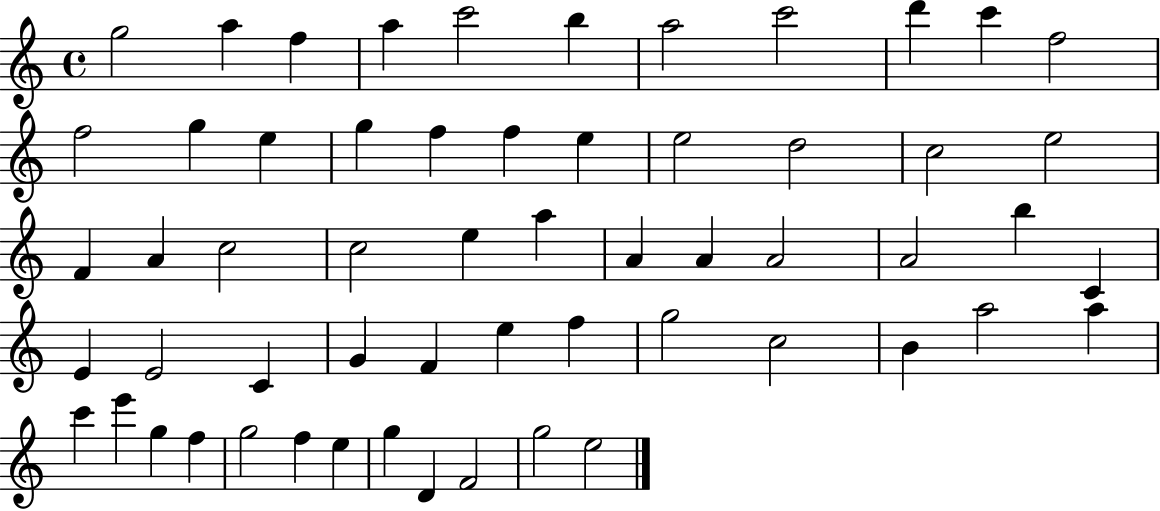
{
  \clef treble
  \time 4/4
  \defaultTimeSignature
  \key c \major
  g''2 a''4 f''4 | a''4 c'''2 b''4 | a''2 c'''2 | d'''4 c'''4 f''2 | \break f''2 g''4 e''4 | g''4 f''4 f''4 e''4 | e''2 d''2 | c''2 e''2 | \break f'4 a'4 c''2 | c''2 e''4 a''4 | a'4 a'4 a'2 | a'2 b''4 c'4 | \break e'4 e'2 c'4 | g'4 f'4 e''4 f''4 | g''2 c''2 | b'4 a''2 a''4 | \break c'''4 e'''4 g''4 f''4 | g''2 f''4 e''4 | g''4 d'4 f'2 | g''2 e''2 | \break \bar "|."
}